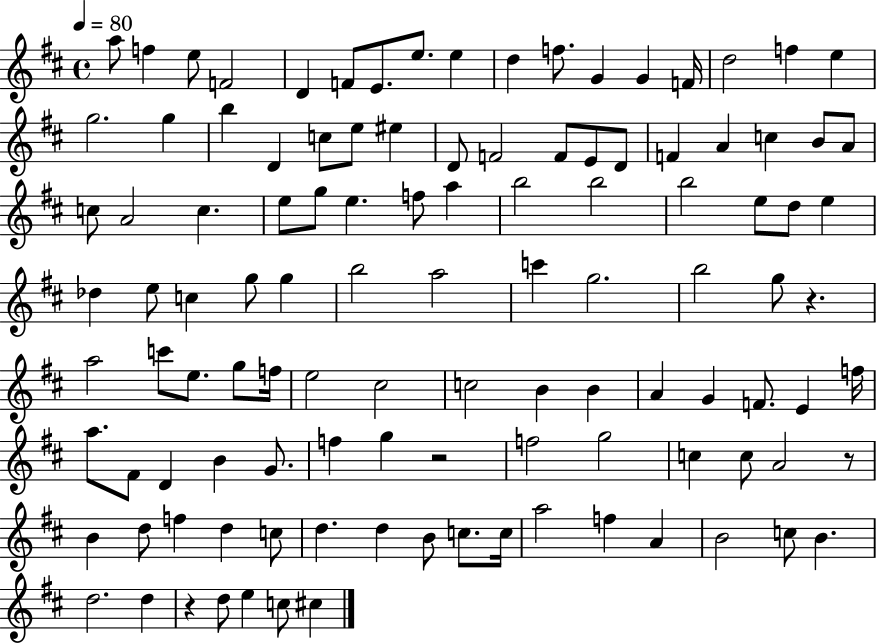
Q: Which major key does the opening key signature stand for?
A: D major